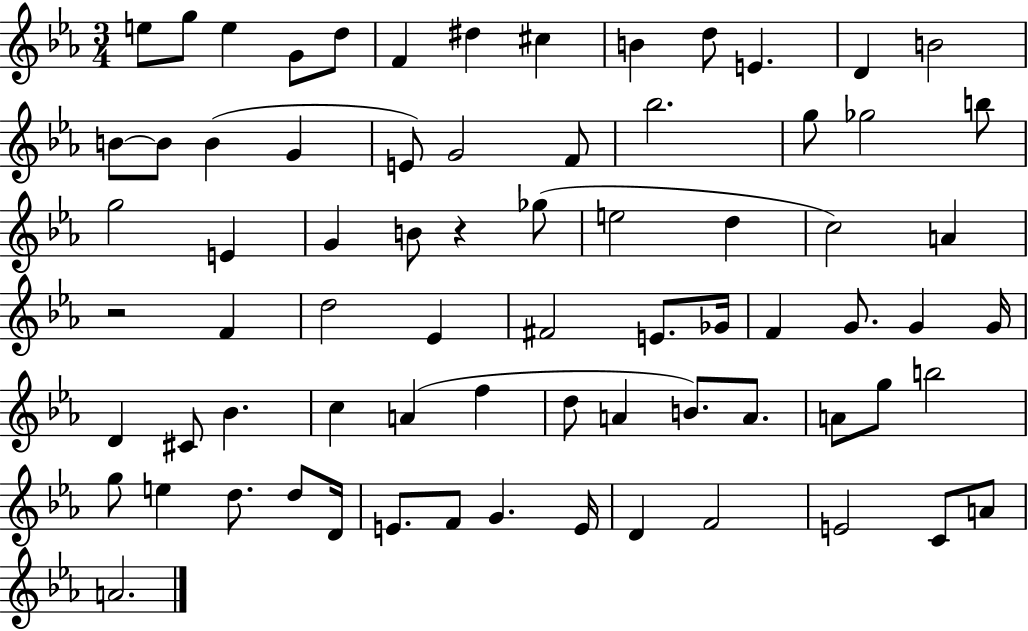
{
  \clef treble
  \numericTimeSignature
  \time 3/4
  \key ees \major
  e''8 g''8 e''4 g'8 d''8 | f'4 dis''4 cis''4 | b'4 d''8 e'4. | d'4 b'2 | \break b'8~ b'8 b'4( g'4 | e'8) g'2 f'8 | bes''2. | g''8 ges''2 b''8 | \break g''2 e'4 | g'4 b'8 r4 ges''8( | e''2 d''4 | c''2) a'4 | \break r2 f'4 | d''2 ees'4 | fis'2 e'8. ges'16 | f'4 g'8. g'4 g'16 | \break d'4 cis'8 bes'4. | c''4 a'4( f''4 | d''8 a'4 b'8.) a'8. | a'8 g''8 b''2 | \break g''8 e''4 d''8. d''8 d'16 | e'8. f'8 g'4. e'16 | d'4 f'2 | e'2 c'8 a'8 | \break a'2. | \bar "|."
}